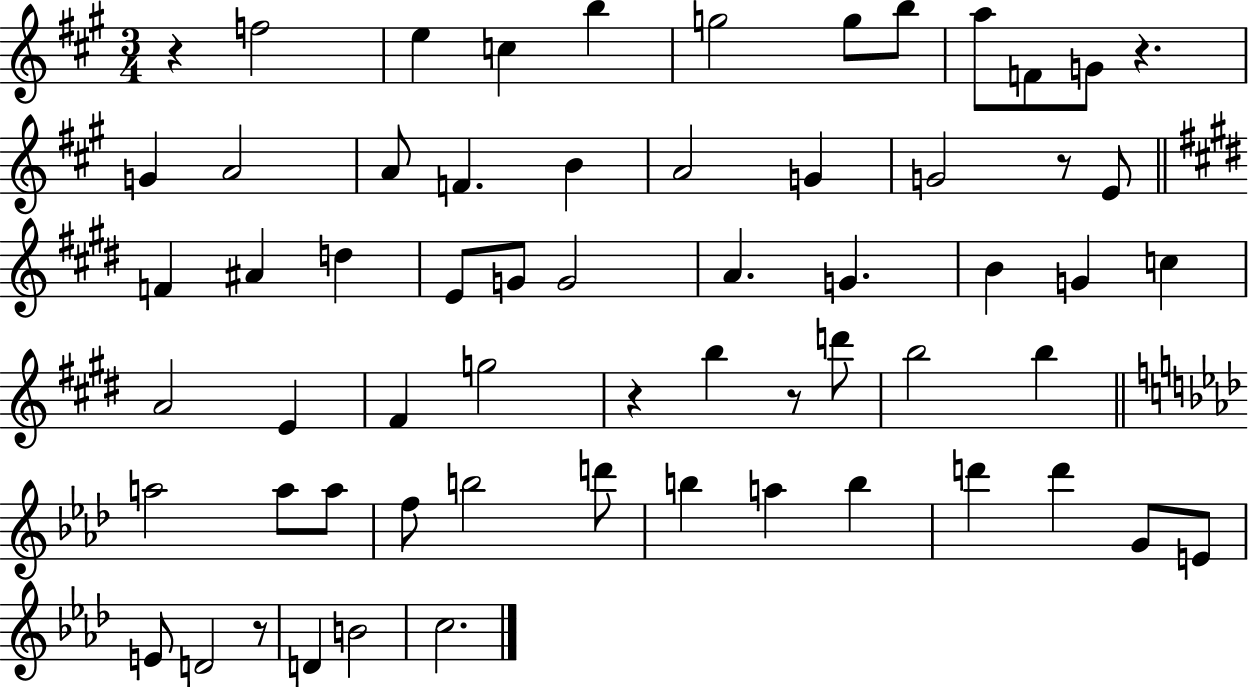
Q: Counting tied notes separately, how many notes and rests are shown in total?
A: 62